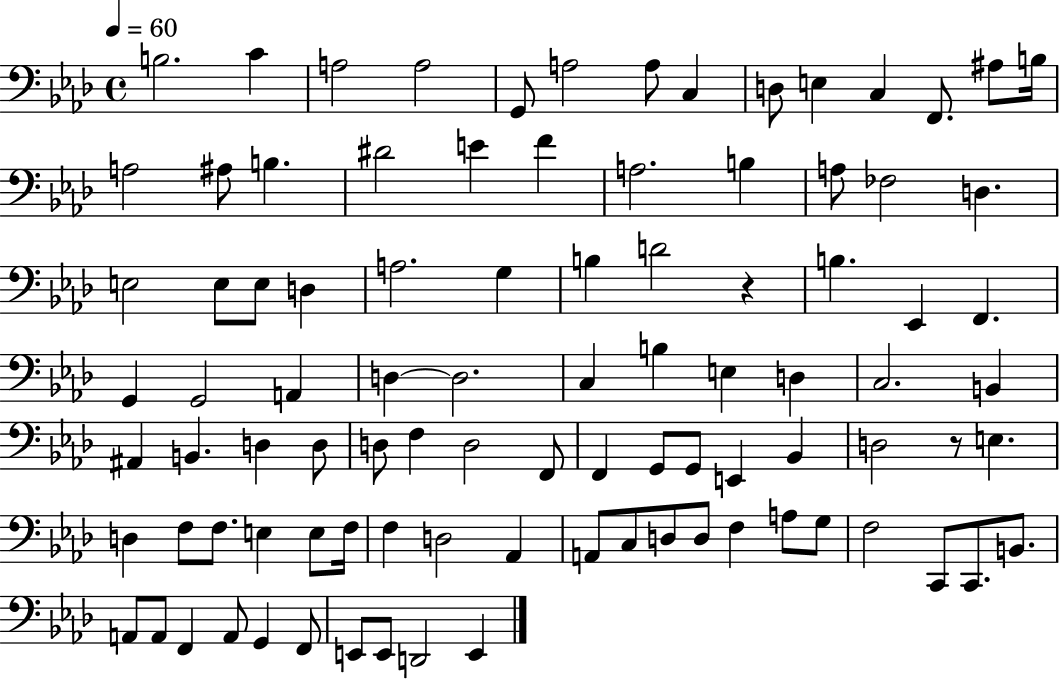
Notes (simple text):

B3/h. C4/q A3/h A3/h G2/e A3/h A3/e C3/q D3/e E3/q C3/q F2/e. A#3/e B3/s A3/h A#3/e B3/q. D#4/h E4/q F4/q A3/h. B3/q A3/e Fb3/h D3/q. E3/h E3/e E3/e D3/q A3/h. G3/q B3/q D4/h R/q B3/q. Eb2/q F2/q. G2/q G2/h A2/q D3/q D3/h. C3/q B3/q E3/q D3/q C3/h. B2/q A#2/q B2/q. D3/q D3/e D3/e F3/q D3/h F2/e F2/q G2/e G2/e E2/q Bb2/q D3/h R/e E3/q. D3/q F3/e F3/e. E3/q E3/e F3/s F3/q D3/h Ab2/q A2/e C3/e D3/e D3/e F3/q A3/e G3/e F3/h C2/e C2/e. B2/e. A2/e A2/e F2/q A2/e G2/q F2/e E2/e E2/e D2/h E2/q